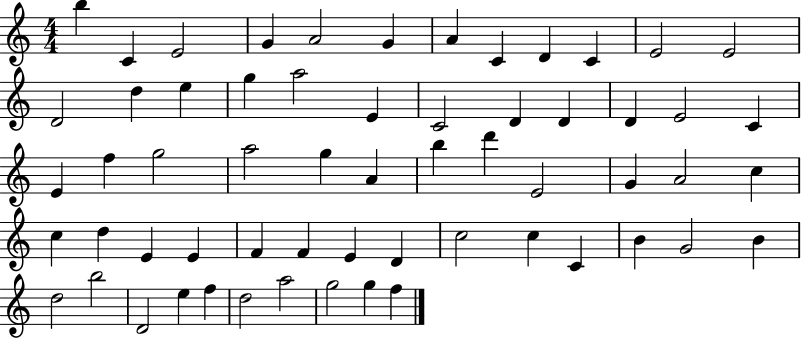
X:1
T:
M:4/4
L:1/8
K:C
b2 C2 E4 | G2 A4 G2 | A2 C2 D2 C2 | E4 E4 |
D4 d2 e2 | g2 a4 E2 | C4 D2 D2 | D2 E4 C2 |
E2 f2 g4 | a4 g2 A2 | b2 d'2 E4 | G2 A4 c2 |
c2 d2 E2 E2 | F2 F2 E2 D2 | c4 c2 C2 | B2 G4 B2 |
d4 b4 | D4 e2 f2 | d4 a4 | g4 g2 f2 |]